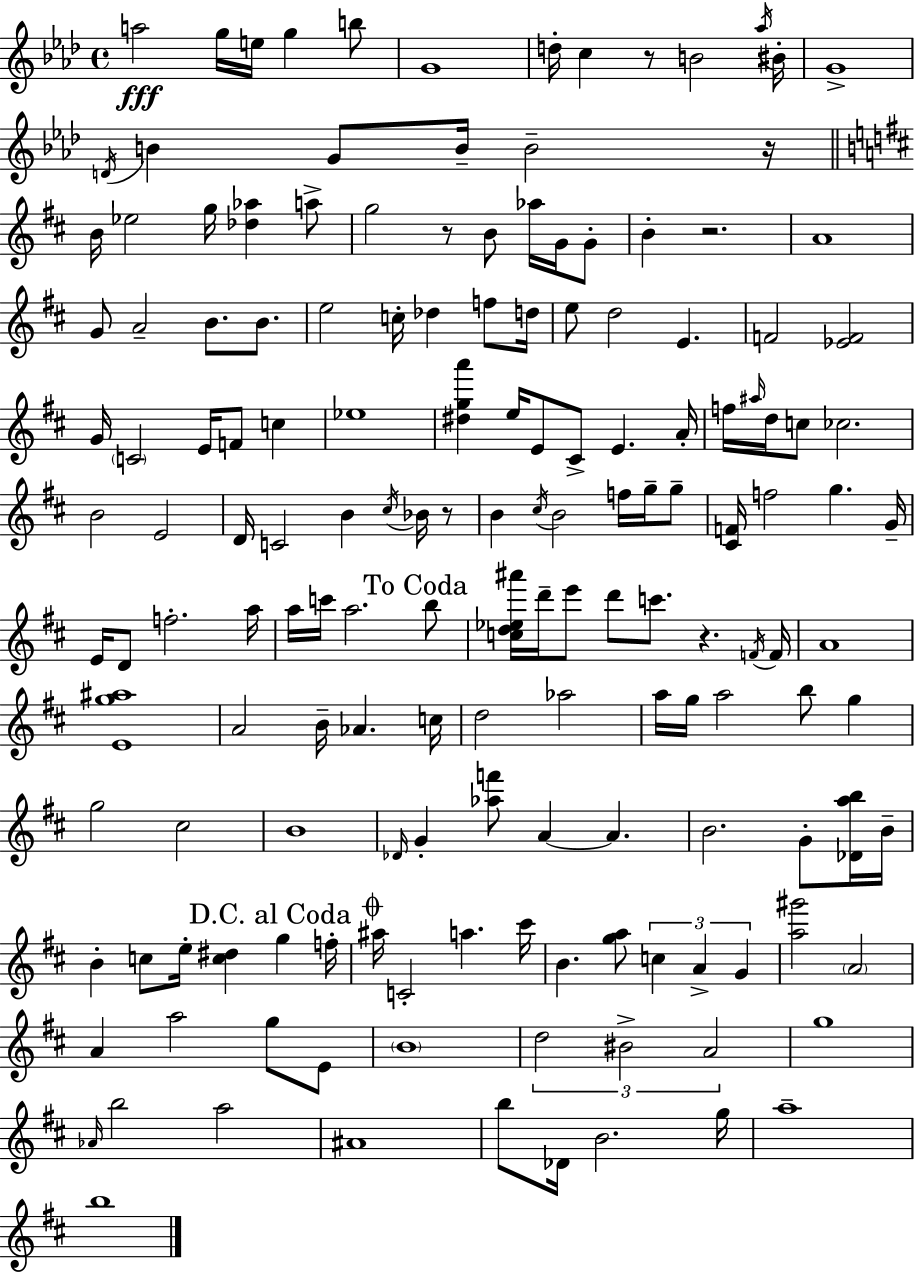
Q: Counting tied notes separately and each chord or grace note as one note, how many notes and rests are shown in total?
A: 159